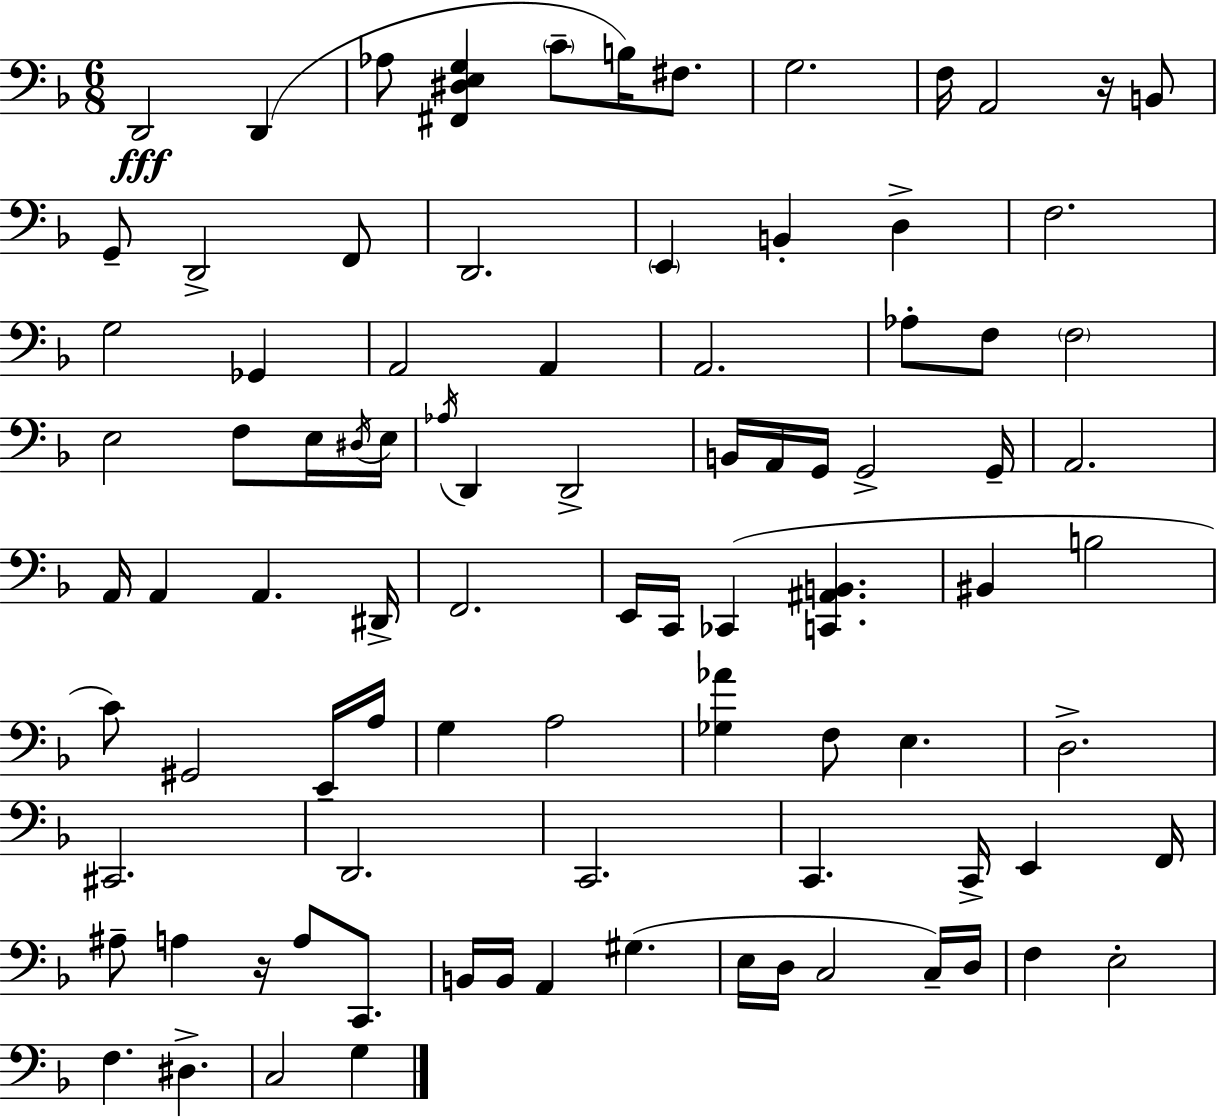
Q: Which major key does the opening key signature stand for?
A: F major